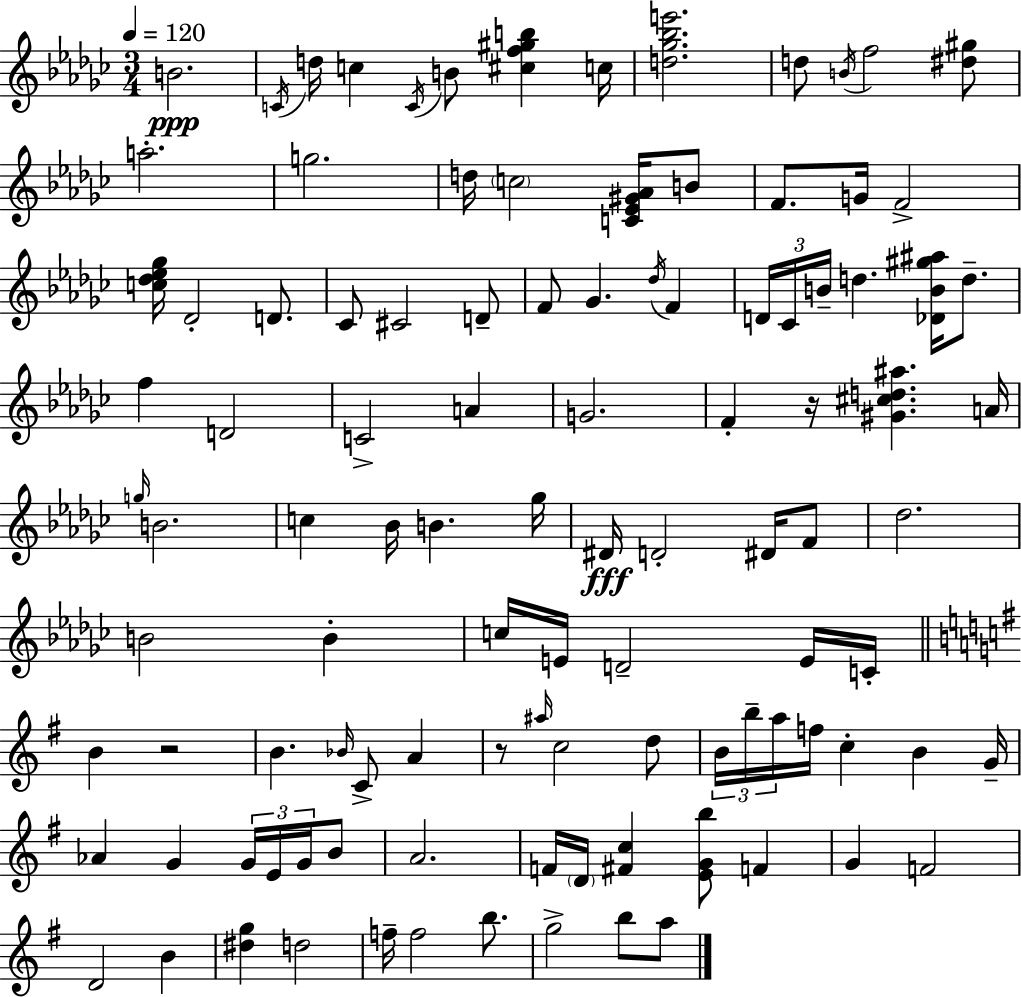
X:1
T:
M:3/4
L:1/8
Q:1/4=120
K:Ebm
!ppp!=B6 | {/=C/2} =d/2 =c2 {/=C/2} =B [^cf^g=b]2 =c/2 | [=dgb=e']6 | =d {/=B/2} f4 [^d^g] |
.=a6 | =g6 | =d/2 =c4 [=CE^GA]/2 =B | F3/2 =G/2 !accent!F4 |
[=cdeg]/2 .D4 =D3/2 | C ^C4 !tenuto!=D | F G3 {/d/2} F2 | (3=D/2 C/2 !tenuto!=B/2 =d3 [_D=B^g^a]/2 !tenuto!=d3/2 |
f2 =D4 | !accent!=C4 =A2 | =G6 | .F2 z/2 [^G^c=d^a]3 =A/2 |
{=g/2} =B6 | =c2 B/2 =B3 g/2 | !fff!^D/2 .=D4 ^D/2 F | d6 |
=B4 .=B2 | =c/2 =E/2 !tenuto!=D4 =E/2 .=C/2 ||
K:G
B2 z4 | B3 {_B/2} !accent!C A2 | z {^a/2} c4 d | (3B/2 !tenuto!b/2 a/2 =f/2 .c2 B2 !tenuto!G/2 |
_A2 G2 (3G/2 E/2 G/2 B | A6 | =F/2 D/2 [^Fc]2 [EGb] =F2 | G2 =F4 |
D4 B2 | [^dg]2 =d4 | !tenuto!=f/2 =f4 b3/2 | !accent!g4 b a |]